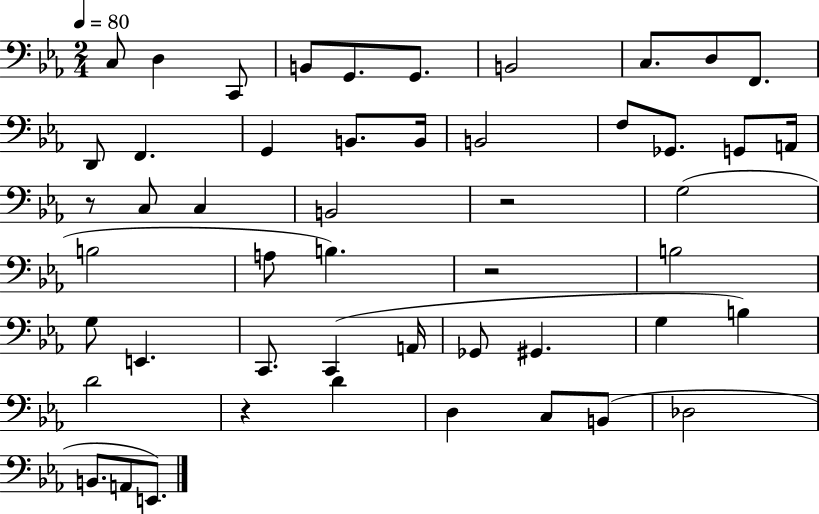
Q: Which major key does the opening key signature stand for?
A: Eb major